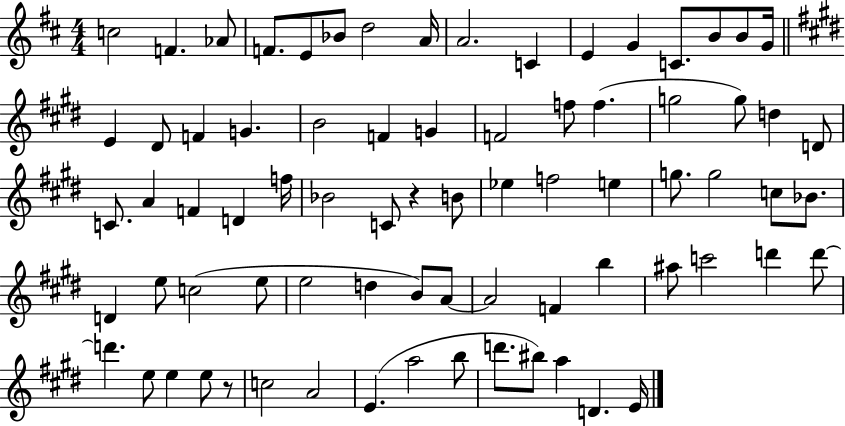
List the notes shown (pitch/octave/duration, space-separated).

C5/h F4/q. Ab4/e F4/e. E4/e Bb4/e D5/h A4/s A4/h. C4/q E4/q G4/q C4/e. B4/e B4/e G4/s E4/q D#4/e F4/q G4/q. B4/h F4/q G4/q F4/h F5/e F5/q. G5/h G5/e D5/q D4/e C4/e. A4/q F4/q D4/q F5/s Bb4/h C4/e R/q B4/e Eb5/q F5/h E5/q G5/e. G5/h C5/e Bb4/e. D4/q E5/e C5/h E5/e E5/h D5/q B4/e A4/e A4/h F4/q B5/q A#5/e C6/h D6/q D6/e D6/q. E5/e E5/q E5/e R/e C5/h A4/h E4/q. A5/h B5/e D6/e. B#5/e A5/q D4/q. E4/s